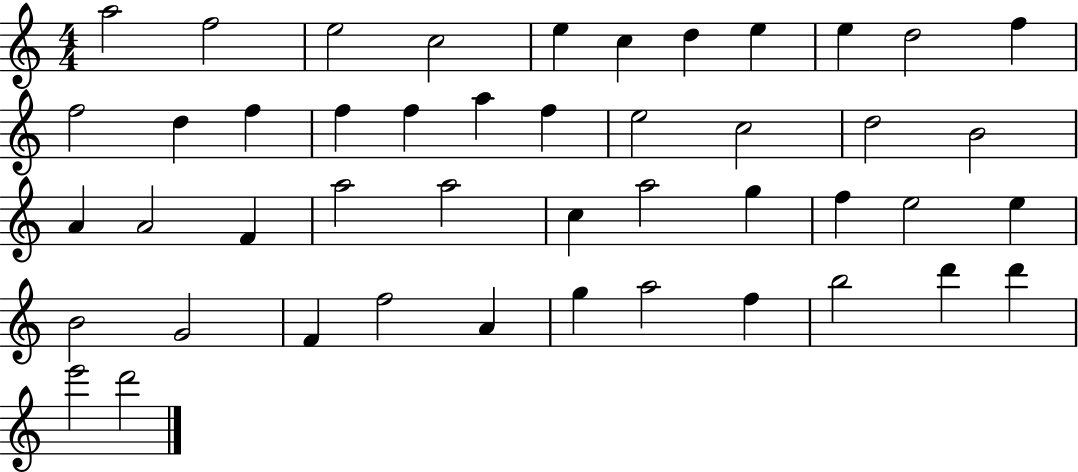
X:1
T:
M:4/4
L:1/8
K:C
a4 f4 | e4 c4 | e2 c2 d2 e2 | e2 d4 f2 |
f4 d2 f2 | f2 f2 a2 f2 | e4 c4 | d4 B4 |
A2 A4 F2 | a4 a4 | c2 a4 g2 | f2 e4 e2 |
B4 G4 | F2 f4 A2 | g2 a4 f2 | b4 d'2 d'2 |
e'4 d'4 |]